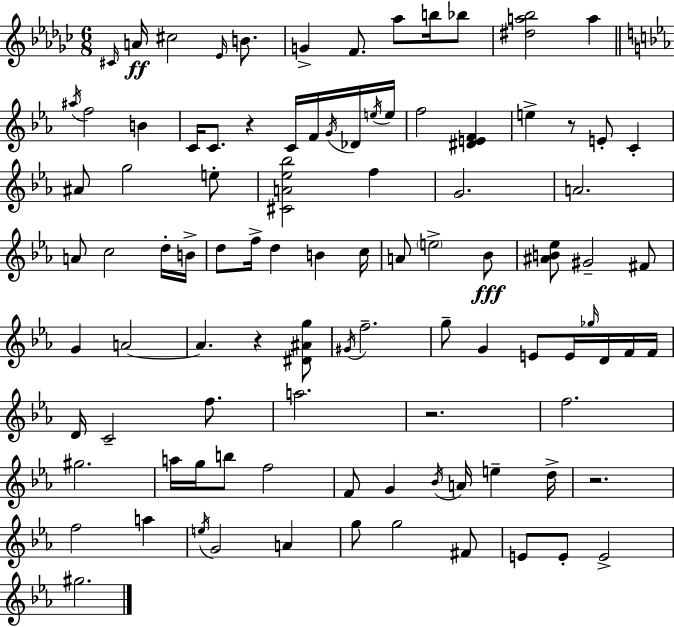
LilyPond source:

{
  \clef treble
  \numericTimeSignature
  \time 6/8
  \key ees \minor
  \grace { cis'16 }\ff a'16 cis''2 \grace { ees'16 } b'8. | g'4-> f'8. aes''8 b''16 bes''8 | <dis'' a'' bes''>2 a''4 | \bar "||" \break \key ees \major \acciaccatura { ais''16 } f''2 b'4 | c'16 c'8. r4 c'16 f'16 \acciaccatura { g'16 } des'16 \acciaccatura { e''16 } e''16 | f''2 <dis' e' f'>4 | e''4-> r8 e'8-. c'4-. | \break ais'8 g''2 e''8-. | <cis' a' ees'' bes''>2 f''4 | g'2. | a'2. | \break a'8 c''2 d''16-. b'16-> | d''8 f''16-> d''4 b'4 c''16 | a'8 \parenthesize e''2-> bes'8\fff | <ais' b' ees''>8 gis'2-- fis'8 | \break g'4 a'2~ | a'4. r4 <dis' ais' g''>8 | \acciaccatura { gis'16 } f''2.-- | g''8-- g'4 e'8 e'16 \grace { ges''16 } d'16 f'16 f'16 | \break d'16 c'2-- f''8. | a''2. | r2. | f''2. | \break gis''2. | a''16 g''16 b''8 f''2 | f'8 g'4 \acciaccatura { bes'16 } a'16 e''4-- d''16-> | r2. | \break f''2 a''4 | \acciaccatura { e''16 } g'2 a'4 | g''8 g''2 fis'8 | e'8 e'8-. e'2-> | \break gis''2. | \bar "|."
}